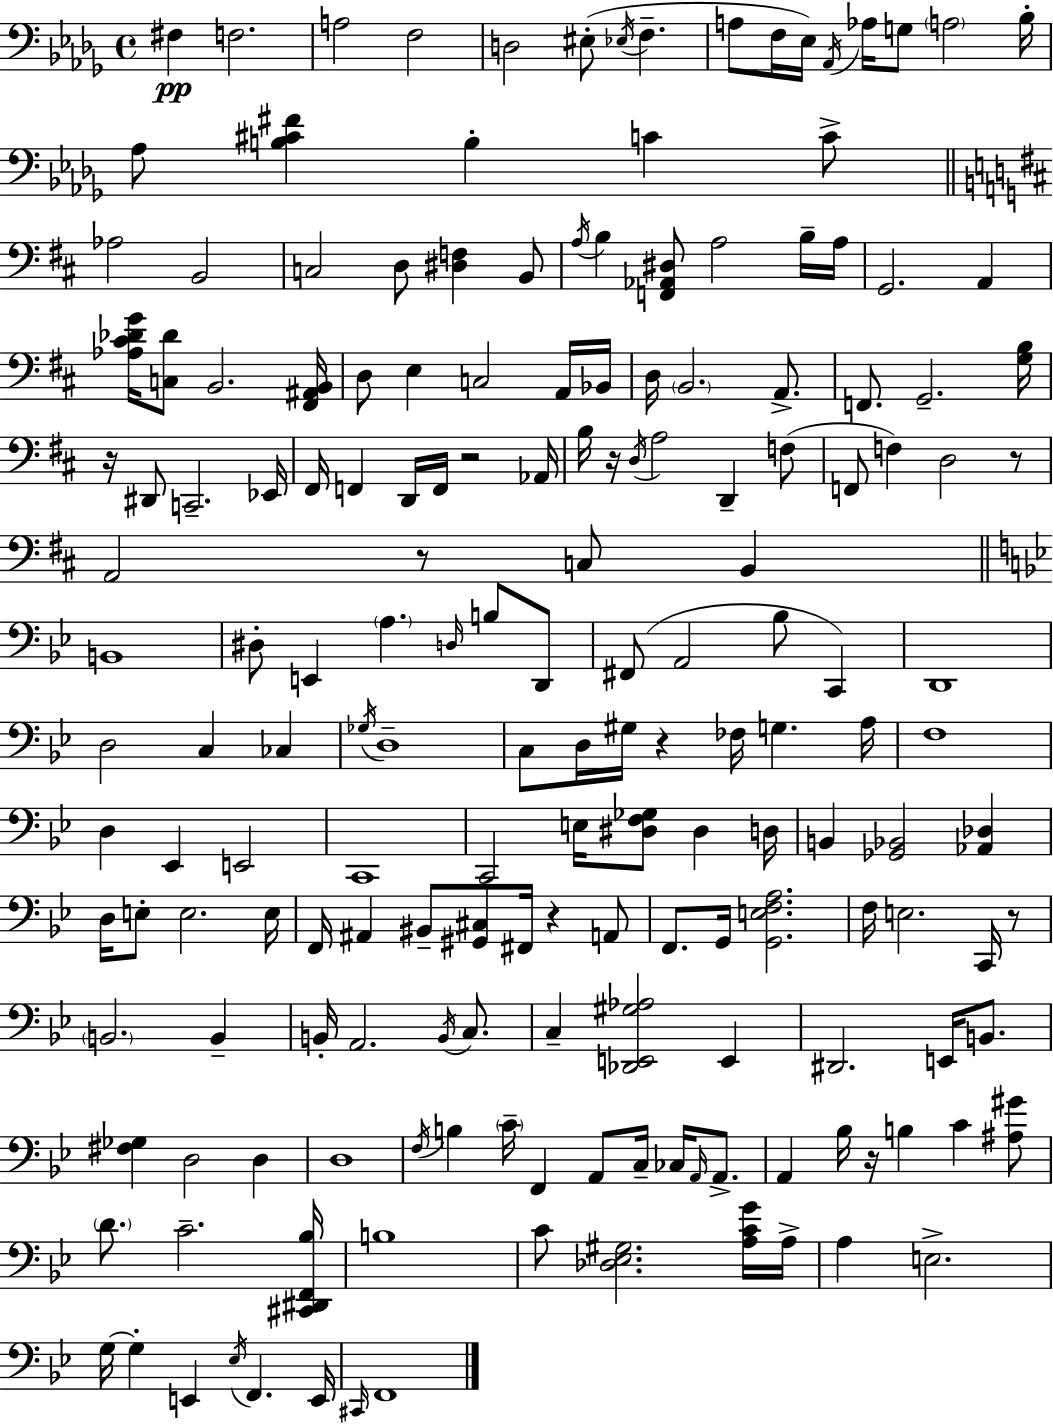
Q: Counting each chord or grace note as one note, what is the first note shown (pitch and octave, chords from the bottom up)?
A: F#3